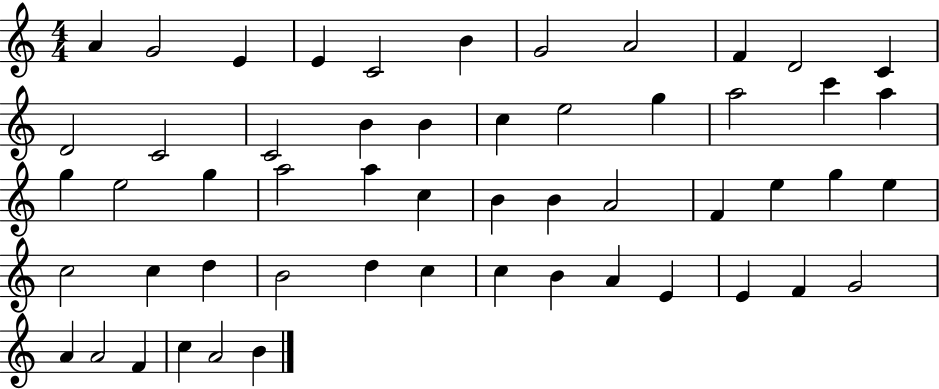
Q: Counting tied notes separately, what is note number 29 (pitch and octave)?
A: B4